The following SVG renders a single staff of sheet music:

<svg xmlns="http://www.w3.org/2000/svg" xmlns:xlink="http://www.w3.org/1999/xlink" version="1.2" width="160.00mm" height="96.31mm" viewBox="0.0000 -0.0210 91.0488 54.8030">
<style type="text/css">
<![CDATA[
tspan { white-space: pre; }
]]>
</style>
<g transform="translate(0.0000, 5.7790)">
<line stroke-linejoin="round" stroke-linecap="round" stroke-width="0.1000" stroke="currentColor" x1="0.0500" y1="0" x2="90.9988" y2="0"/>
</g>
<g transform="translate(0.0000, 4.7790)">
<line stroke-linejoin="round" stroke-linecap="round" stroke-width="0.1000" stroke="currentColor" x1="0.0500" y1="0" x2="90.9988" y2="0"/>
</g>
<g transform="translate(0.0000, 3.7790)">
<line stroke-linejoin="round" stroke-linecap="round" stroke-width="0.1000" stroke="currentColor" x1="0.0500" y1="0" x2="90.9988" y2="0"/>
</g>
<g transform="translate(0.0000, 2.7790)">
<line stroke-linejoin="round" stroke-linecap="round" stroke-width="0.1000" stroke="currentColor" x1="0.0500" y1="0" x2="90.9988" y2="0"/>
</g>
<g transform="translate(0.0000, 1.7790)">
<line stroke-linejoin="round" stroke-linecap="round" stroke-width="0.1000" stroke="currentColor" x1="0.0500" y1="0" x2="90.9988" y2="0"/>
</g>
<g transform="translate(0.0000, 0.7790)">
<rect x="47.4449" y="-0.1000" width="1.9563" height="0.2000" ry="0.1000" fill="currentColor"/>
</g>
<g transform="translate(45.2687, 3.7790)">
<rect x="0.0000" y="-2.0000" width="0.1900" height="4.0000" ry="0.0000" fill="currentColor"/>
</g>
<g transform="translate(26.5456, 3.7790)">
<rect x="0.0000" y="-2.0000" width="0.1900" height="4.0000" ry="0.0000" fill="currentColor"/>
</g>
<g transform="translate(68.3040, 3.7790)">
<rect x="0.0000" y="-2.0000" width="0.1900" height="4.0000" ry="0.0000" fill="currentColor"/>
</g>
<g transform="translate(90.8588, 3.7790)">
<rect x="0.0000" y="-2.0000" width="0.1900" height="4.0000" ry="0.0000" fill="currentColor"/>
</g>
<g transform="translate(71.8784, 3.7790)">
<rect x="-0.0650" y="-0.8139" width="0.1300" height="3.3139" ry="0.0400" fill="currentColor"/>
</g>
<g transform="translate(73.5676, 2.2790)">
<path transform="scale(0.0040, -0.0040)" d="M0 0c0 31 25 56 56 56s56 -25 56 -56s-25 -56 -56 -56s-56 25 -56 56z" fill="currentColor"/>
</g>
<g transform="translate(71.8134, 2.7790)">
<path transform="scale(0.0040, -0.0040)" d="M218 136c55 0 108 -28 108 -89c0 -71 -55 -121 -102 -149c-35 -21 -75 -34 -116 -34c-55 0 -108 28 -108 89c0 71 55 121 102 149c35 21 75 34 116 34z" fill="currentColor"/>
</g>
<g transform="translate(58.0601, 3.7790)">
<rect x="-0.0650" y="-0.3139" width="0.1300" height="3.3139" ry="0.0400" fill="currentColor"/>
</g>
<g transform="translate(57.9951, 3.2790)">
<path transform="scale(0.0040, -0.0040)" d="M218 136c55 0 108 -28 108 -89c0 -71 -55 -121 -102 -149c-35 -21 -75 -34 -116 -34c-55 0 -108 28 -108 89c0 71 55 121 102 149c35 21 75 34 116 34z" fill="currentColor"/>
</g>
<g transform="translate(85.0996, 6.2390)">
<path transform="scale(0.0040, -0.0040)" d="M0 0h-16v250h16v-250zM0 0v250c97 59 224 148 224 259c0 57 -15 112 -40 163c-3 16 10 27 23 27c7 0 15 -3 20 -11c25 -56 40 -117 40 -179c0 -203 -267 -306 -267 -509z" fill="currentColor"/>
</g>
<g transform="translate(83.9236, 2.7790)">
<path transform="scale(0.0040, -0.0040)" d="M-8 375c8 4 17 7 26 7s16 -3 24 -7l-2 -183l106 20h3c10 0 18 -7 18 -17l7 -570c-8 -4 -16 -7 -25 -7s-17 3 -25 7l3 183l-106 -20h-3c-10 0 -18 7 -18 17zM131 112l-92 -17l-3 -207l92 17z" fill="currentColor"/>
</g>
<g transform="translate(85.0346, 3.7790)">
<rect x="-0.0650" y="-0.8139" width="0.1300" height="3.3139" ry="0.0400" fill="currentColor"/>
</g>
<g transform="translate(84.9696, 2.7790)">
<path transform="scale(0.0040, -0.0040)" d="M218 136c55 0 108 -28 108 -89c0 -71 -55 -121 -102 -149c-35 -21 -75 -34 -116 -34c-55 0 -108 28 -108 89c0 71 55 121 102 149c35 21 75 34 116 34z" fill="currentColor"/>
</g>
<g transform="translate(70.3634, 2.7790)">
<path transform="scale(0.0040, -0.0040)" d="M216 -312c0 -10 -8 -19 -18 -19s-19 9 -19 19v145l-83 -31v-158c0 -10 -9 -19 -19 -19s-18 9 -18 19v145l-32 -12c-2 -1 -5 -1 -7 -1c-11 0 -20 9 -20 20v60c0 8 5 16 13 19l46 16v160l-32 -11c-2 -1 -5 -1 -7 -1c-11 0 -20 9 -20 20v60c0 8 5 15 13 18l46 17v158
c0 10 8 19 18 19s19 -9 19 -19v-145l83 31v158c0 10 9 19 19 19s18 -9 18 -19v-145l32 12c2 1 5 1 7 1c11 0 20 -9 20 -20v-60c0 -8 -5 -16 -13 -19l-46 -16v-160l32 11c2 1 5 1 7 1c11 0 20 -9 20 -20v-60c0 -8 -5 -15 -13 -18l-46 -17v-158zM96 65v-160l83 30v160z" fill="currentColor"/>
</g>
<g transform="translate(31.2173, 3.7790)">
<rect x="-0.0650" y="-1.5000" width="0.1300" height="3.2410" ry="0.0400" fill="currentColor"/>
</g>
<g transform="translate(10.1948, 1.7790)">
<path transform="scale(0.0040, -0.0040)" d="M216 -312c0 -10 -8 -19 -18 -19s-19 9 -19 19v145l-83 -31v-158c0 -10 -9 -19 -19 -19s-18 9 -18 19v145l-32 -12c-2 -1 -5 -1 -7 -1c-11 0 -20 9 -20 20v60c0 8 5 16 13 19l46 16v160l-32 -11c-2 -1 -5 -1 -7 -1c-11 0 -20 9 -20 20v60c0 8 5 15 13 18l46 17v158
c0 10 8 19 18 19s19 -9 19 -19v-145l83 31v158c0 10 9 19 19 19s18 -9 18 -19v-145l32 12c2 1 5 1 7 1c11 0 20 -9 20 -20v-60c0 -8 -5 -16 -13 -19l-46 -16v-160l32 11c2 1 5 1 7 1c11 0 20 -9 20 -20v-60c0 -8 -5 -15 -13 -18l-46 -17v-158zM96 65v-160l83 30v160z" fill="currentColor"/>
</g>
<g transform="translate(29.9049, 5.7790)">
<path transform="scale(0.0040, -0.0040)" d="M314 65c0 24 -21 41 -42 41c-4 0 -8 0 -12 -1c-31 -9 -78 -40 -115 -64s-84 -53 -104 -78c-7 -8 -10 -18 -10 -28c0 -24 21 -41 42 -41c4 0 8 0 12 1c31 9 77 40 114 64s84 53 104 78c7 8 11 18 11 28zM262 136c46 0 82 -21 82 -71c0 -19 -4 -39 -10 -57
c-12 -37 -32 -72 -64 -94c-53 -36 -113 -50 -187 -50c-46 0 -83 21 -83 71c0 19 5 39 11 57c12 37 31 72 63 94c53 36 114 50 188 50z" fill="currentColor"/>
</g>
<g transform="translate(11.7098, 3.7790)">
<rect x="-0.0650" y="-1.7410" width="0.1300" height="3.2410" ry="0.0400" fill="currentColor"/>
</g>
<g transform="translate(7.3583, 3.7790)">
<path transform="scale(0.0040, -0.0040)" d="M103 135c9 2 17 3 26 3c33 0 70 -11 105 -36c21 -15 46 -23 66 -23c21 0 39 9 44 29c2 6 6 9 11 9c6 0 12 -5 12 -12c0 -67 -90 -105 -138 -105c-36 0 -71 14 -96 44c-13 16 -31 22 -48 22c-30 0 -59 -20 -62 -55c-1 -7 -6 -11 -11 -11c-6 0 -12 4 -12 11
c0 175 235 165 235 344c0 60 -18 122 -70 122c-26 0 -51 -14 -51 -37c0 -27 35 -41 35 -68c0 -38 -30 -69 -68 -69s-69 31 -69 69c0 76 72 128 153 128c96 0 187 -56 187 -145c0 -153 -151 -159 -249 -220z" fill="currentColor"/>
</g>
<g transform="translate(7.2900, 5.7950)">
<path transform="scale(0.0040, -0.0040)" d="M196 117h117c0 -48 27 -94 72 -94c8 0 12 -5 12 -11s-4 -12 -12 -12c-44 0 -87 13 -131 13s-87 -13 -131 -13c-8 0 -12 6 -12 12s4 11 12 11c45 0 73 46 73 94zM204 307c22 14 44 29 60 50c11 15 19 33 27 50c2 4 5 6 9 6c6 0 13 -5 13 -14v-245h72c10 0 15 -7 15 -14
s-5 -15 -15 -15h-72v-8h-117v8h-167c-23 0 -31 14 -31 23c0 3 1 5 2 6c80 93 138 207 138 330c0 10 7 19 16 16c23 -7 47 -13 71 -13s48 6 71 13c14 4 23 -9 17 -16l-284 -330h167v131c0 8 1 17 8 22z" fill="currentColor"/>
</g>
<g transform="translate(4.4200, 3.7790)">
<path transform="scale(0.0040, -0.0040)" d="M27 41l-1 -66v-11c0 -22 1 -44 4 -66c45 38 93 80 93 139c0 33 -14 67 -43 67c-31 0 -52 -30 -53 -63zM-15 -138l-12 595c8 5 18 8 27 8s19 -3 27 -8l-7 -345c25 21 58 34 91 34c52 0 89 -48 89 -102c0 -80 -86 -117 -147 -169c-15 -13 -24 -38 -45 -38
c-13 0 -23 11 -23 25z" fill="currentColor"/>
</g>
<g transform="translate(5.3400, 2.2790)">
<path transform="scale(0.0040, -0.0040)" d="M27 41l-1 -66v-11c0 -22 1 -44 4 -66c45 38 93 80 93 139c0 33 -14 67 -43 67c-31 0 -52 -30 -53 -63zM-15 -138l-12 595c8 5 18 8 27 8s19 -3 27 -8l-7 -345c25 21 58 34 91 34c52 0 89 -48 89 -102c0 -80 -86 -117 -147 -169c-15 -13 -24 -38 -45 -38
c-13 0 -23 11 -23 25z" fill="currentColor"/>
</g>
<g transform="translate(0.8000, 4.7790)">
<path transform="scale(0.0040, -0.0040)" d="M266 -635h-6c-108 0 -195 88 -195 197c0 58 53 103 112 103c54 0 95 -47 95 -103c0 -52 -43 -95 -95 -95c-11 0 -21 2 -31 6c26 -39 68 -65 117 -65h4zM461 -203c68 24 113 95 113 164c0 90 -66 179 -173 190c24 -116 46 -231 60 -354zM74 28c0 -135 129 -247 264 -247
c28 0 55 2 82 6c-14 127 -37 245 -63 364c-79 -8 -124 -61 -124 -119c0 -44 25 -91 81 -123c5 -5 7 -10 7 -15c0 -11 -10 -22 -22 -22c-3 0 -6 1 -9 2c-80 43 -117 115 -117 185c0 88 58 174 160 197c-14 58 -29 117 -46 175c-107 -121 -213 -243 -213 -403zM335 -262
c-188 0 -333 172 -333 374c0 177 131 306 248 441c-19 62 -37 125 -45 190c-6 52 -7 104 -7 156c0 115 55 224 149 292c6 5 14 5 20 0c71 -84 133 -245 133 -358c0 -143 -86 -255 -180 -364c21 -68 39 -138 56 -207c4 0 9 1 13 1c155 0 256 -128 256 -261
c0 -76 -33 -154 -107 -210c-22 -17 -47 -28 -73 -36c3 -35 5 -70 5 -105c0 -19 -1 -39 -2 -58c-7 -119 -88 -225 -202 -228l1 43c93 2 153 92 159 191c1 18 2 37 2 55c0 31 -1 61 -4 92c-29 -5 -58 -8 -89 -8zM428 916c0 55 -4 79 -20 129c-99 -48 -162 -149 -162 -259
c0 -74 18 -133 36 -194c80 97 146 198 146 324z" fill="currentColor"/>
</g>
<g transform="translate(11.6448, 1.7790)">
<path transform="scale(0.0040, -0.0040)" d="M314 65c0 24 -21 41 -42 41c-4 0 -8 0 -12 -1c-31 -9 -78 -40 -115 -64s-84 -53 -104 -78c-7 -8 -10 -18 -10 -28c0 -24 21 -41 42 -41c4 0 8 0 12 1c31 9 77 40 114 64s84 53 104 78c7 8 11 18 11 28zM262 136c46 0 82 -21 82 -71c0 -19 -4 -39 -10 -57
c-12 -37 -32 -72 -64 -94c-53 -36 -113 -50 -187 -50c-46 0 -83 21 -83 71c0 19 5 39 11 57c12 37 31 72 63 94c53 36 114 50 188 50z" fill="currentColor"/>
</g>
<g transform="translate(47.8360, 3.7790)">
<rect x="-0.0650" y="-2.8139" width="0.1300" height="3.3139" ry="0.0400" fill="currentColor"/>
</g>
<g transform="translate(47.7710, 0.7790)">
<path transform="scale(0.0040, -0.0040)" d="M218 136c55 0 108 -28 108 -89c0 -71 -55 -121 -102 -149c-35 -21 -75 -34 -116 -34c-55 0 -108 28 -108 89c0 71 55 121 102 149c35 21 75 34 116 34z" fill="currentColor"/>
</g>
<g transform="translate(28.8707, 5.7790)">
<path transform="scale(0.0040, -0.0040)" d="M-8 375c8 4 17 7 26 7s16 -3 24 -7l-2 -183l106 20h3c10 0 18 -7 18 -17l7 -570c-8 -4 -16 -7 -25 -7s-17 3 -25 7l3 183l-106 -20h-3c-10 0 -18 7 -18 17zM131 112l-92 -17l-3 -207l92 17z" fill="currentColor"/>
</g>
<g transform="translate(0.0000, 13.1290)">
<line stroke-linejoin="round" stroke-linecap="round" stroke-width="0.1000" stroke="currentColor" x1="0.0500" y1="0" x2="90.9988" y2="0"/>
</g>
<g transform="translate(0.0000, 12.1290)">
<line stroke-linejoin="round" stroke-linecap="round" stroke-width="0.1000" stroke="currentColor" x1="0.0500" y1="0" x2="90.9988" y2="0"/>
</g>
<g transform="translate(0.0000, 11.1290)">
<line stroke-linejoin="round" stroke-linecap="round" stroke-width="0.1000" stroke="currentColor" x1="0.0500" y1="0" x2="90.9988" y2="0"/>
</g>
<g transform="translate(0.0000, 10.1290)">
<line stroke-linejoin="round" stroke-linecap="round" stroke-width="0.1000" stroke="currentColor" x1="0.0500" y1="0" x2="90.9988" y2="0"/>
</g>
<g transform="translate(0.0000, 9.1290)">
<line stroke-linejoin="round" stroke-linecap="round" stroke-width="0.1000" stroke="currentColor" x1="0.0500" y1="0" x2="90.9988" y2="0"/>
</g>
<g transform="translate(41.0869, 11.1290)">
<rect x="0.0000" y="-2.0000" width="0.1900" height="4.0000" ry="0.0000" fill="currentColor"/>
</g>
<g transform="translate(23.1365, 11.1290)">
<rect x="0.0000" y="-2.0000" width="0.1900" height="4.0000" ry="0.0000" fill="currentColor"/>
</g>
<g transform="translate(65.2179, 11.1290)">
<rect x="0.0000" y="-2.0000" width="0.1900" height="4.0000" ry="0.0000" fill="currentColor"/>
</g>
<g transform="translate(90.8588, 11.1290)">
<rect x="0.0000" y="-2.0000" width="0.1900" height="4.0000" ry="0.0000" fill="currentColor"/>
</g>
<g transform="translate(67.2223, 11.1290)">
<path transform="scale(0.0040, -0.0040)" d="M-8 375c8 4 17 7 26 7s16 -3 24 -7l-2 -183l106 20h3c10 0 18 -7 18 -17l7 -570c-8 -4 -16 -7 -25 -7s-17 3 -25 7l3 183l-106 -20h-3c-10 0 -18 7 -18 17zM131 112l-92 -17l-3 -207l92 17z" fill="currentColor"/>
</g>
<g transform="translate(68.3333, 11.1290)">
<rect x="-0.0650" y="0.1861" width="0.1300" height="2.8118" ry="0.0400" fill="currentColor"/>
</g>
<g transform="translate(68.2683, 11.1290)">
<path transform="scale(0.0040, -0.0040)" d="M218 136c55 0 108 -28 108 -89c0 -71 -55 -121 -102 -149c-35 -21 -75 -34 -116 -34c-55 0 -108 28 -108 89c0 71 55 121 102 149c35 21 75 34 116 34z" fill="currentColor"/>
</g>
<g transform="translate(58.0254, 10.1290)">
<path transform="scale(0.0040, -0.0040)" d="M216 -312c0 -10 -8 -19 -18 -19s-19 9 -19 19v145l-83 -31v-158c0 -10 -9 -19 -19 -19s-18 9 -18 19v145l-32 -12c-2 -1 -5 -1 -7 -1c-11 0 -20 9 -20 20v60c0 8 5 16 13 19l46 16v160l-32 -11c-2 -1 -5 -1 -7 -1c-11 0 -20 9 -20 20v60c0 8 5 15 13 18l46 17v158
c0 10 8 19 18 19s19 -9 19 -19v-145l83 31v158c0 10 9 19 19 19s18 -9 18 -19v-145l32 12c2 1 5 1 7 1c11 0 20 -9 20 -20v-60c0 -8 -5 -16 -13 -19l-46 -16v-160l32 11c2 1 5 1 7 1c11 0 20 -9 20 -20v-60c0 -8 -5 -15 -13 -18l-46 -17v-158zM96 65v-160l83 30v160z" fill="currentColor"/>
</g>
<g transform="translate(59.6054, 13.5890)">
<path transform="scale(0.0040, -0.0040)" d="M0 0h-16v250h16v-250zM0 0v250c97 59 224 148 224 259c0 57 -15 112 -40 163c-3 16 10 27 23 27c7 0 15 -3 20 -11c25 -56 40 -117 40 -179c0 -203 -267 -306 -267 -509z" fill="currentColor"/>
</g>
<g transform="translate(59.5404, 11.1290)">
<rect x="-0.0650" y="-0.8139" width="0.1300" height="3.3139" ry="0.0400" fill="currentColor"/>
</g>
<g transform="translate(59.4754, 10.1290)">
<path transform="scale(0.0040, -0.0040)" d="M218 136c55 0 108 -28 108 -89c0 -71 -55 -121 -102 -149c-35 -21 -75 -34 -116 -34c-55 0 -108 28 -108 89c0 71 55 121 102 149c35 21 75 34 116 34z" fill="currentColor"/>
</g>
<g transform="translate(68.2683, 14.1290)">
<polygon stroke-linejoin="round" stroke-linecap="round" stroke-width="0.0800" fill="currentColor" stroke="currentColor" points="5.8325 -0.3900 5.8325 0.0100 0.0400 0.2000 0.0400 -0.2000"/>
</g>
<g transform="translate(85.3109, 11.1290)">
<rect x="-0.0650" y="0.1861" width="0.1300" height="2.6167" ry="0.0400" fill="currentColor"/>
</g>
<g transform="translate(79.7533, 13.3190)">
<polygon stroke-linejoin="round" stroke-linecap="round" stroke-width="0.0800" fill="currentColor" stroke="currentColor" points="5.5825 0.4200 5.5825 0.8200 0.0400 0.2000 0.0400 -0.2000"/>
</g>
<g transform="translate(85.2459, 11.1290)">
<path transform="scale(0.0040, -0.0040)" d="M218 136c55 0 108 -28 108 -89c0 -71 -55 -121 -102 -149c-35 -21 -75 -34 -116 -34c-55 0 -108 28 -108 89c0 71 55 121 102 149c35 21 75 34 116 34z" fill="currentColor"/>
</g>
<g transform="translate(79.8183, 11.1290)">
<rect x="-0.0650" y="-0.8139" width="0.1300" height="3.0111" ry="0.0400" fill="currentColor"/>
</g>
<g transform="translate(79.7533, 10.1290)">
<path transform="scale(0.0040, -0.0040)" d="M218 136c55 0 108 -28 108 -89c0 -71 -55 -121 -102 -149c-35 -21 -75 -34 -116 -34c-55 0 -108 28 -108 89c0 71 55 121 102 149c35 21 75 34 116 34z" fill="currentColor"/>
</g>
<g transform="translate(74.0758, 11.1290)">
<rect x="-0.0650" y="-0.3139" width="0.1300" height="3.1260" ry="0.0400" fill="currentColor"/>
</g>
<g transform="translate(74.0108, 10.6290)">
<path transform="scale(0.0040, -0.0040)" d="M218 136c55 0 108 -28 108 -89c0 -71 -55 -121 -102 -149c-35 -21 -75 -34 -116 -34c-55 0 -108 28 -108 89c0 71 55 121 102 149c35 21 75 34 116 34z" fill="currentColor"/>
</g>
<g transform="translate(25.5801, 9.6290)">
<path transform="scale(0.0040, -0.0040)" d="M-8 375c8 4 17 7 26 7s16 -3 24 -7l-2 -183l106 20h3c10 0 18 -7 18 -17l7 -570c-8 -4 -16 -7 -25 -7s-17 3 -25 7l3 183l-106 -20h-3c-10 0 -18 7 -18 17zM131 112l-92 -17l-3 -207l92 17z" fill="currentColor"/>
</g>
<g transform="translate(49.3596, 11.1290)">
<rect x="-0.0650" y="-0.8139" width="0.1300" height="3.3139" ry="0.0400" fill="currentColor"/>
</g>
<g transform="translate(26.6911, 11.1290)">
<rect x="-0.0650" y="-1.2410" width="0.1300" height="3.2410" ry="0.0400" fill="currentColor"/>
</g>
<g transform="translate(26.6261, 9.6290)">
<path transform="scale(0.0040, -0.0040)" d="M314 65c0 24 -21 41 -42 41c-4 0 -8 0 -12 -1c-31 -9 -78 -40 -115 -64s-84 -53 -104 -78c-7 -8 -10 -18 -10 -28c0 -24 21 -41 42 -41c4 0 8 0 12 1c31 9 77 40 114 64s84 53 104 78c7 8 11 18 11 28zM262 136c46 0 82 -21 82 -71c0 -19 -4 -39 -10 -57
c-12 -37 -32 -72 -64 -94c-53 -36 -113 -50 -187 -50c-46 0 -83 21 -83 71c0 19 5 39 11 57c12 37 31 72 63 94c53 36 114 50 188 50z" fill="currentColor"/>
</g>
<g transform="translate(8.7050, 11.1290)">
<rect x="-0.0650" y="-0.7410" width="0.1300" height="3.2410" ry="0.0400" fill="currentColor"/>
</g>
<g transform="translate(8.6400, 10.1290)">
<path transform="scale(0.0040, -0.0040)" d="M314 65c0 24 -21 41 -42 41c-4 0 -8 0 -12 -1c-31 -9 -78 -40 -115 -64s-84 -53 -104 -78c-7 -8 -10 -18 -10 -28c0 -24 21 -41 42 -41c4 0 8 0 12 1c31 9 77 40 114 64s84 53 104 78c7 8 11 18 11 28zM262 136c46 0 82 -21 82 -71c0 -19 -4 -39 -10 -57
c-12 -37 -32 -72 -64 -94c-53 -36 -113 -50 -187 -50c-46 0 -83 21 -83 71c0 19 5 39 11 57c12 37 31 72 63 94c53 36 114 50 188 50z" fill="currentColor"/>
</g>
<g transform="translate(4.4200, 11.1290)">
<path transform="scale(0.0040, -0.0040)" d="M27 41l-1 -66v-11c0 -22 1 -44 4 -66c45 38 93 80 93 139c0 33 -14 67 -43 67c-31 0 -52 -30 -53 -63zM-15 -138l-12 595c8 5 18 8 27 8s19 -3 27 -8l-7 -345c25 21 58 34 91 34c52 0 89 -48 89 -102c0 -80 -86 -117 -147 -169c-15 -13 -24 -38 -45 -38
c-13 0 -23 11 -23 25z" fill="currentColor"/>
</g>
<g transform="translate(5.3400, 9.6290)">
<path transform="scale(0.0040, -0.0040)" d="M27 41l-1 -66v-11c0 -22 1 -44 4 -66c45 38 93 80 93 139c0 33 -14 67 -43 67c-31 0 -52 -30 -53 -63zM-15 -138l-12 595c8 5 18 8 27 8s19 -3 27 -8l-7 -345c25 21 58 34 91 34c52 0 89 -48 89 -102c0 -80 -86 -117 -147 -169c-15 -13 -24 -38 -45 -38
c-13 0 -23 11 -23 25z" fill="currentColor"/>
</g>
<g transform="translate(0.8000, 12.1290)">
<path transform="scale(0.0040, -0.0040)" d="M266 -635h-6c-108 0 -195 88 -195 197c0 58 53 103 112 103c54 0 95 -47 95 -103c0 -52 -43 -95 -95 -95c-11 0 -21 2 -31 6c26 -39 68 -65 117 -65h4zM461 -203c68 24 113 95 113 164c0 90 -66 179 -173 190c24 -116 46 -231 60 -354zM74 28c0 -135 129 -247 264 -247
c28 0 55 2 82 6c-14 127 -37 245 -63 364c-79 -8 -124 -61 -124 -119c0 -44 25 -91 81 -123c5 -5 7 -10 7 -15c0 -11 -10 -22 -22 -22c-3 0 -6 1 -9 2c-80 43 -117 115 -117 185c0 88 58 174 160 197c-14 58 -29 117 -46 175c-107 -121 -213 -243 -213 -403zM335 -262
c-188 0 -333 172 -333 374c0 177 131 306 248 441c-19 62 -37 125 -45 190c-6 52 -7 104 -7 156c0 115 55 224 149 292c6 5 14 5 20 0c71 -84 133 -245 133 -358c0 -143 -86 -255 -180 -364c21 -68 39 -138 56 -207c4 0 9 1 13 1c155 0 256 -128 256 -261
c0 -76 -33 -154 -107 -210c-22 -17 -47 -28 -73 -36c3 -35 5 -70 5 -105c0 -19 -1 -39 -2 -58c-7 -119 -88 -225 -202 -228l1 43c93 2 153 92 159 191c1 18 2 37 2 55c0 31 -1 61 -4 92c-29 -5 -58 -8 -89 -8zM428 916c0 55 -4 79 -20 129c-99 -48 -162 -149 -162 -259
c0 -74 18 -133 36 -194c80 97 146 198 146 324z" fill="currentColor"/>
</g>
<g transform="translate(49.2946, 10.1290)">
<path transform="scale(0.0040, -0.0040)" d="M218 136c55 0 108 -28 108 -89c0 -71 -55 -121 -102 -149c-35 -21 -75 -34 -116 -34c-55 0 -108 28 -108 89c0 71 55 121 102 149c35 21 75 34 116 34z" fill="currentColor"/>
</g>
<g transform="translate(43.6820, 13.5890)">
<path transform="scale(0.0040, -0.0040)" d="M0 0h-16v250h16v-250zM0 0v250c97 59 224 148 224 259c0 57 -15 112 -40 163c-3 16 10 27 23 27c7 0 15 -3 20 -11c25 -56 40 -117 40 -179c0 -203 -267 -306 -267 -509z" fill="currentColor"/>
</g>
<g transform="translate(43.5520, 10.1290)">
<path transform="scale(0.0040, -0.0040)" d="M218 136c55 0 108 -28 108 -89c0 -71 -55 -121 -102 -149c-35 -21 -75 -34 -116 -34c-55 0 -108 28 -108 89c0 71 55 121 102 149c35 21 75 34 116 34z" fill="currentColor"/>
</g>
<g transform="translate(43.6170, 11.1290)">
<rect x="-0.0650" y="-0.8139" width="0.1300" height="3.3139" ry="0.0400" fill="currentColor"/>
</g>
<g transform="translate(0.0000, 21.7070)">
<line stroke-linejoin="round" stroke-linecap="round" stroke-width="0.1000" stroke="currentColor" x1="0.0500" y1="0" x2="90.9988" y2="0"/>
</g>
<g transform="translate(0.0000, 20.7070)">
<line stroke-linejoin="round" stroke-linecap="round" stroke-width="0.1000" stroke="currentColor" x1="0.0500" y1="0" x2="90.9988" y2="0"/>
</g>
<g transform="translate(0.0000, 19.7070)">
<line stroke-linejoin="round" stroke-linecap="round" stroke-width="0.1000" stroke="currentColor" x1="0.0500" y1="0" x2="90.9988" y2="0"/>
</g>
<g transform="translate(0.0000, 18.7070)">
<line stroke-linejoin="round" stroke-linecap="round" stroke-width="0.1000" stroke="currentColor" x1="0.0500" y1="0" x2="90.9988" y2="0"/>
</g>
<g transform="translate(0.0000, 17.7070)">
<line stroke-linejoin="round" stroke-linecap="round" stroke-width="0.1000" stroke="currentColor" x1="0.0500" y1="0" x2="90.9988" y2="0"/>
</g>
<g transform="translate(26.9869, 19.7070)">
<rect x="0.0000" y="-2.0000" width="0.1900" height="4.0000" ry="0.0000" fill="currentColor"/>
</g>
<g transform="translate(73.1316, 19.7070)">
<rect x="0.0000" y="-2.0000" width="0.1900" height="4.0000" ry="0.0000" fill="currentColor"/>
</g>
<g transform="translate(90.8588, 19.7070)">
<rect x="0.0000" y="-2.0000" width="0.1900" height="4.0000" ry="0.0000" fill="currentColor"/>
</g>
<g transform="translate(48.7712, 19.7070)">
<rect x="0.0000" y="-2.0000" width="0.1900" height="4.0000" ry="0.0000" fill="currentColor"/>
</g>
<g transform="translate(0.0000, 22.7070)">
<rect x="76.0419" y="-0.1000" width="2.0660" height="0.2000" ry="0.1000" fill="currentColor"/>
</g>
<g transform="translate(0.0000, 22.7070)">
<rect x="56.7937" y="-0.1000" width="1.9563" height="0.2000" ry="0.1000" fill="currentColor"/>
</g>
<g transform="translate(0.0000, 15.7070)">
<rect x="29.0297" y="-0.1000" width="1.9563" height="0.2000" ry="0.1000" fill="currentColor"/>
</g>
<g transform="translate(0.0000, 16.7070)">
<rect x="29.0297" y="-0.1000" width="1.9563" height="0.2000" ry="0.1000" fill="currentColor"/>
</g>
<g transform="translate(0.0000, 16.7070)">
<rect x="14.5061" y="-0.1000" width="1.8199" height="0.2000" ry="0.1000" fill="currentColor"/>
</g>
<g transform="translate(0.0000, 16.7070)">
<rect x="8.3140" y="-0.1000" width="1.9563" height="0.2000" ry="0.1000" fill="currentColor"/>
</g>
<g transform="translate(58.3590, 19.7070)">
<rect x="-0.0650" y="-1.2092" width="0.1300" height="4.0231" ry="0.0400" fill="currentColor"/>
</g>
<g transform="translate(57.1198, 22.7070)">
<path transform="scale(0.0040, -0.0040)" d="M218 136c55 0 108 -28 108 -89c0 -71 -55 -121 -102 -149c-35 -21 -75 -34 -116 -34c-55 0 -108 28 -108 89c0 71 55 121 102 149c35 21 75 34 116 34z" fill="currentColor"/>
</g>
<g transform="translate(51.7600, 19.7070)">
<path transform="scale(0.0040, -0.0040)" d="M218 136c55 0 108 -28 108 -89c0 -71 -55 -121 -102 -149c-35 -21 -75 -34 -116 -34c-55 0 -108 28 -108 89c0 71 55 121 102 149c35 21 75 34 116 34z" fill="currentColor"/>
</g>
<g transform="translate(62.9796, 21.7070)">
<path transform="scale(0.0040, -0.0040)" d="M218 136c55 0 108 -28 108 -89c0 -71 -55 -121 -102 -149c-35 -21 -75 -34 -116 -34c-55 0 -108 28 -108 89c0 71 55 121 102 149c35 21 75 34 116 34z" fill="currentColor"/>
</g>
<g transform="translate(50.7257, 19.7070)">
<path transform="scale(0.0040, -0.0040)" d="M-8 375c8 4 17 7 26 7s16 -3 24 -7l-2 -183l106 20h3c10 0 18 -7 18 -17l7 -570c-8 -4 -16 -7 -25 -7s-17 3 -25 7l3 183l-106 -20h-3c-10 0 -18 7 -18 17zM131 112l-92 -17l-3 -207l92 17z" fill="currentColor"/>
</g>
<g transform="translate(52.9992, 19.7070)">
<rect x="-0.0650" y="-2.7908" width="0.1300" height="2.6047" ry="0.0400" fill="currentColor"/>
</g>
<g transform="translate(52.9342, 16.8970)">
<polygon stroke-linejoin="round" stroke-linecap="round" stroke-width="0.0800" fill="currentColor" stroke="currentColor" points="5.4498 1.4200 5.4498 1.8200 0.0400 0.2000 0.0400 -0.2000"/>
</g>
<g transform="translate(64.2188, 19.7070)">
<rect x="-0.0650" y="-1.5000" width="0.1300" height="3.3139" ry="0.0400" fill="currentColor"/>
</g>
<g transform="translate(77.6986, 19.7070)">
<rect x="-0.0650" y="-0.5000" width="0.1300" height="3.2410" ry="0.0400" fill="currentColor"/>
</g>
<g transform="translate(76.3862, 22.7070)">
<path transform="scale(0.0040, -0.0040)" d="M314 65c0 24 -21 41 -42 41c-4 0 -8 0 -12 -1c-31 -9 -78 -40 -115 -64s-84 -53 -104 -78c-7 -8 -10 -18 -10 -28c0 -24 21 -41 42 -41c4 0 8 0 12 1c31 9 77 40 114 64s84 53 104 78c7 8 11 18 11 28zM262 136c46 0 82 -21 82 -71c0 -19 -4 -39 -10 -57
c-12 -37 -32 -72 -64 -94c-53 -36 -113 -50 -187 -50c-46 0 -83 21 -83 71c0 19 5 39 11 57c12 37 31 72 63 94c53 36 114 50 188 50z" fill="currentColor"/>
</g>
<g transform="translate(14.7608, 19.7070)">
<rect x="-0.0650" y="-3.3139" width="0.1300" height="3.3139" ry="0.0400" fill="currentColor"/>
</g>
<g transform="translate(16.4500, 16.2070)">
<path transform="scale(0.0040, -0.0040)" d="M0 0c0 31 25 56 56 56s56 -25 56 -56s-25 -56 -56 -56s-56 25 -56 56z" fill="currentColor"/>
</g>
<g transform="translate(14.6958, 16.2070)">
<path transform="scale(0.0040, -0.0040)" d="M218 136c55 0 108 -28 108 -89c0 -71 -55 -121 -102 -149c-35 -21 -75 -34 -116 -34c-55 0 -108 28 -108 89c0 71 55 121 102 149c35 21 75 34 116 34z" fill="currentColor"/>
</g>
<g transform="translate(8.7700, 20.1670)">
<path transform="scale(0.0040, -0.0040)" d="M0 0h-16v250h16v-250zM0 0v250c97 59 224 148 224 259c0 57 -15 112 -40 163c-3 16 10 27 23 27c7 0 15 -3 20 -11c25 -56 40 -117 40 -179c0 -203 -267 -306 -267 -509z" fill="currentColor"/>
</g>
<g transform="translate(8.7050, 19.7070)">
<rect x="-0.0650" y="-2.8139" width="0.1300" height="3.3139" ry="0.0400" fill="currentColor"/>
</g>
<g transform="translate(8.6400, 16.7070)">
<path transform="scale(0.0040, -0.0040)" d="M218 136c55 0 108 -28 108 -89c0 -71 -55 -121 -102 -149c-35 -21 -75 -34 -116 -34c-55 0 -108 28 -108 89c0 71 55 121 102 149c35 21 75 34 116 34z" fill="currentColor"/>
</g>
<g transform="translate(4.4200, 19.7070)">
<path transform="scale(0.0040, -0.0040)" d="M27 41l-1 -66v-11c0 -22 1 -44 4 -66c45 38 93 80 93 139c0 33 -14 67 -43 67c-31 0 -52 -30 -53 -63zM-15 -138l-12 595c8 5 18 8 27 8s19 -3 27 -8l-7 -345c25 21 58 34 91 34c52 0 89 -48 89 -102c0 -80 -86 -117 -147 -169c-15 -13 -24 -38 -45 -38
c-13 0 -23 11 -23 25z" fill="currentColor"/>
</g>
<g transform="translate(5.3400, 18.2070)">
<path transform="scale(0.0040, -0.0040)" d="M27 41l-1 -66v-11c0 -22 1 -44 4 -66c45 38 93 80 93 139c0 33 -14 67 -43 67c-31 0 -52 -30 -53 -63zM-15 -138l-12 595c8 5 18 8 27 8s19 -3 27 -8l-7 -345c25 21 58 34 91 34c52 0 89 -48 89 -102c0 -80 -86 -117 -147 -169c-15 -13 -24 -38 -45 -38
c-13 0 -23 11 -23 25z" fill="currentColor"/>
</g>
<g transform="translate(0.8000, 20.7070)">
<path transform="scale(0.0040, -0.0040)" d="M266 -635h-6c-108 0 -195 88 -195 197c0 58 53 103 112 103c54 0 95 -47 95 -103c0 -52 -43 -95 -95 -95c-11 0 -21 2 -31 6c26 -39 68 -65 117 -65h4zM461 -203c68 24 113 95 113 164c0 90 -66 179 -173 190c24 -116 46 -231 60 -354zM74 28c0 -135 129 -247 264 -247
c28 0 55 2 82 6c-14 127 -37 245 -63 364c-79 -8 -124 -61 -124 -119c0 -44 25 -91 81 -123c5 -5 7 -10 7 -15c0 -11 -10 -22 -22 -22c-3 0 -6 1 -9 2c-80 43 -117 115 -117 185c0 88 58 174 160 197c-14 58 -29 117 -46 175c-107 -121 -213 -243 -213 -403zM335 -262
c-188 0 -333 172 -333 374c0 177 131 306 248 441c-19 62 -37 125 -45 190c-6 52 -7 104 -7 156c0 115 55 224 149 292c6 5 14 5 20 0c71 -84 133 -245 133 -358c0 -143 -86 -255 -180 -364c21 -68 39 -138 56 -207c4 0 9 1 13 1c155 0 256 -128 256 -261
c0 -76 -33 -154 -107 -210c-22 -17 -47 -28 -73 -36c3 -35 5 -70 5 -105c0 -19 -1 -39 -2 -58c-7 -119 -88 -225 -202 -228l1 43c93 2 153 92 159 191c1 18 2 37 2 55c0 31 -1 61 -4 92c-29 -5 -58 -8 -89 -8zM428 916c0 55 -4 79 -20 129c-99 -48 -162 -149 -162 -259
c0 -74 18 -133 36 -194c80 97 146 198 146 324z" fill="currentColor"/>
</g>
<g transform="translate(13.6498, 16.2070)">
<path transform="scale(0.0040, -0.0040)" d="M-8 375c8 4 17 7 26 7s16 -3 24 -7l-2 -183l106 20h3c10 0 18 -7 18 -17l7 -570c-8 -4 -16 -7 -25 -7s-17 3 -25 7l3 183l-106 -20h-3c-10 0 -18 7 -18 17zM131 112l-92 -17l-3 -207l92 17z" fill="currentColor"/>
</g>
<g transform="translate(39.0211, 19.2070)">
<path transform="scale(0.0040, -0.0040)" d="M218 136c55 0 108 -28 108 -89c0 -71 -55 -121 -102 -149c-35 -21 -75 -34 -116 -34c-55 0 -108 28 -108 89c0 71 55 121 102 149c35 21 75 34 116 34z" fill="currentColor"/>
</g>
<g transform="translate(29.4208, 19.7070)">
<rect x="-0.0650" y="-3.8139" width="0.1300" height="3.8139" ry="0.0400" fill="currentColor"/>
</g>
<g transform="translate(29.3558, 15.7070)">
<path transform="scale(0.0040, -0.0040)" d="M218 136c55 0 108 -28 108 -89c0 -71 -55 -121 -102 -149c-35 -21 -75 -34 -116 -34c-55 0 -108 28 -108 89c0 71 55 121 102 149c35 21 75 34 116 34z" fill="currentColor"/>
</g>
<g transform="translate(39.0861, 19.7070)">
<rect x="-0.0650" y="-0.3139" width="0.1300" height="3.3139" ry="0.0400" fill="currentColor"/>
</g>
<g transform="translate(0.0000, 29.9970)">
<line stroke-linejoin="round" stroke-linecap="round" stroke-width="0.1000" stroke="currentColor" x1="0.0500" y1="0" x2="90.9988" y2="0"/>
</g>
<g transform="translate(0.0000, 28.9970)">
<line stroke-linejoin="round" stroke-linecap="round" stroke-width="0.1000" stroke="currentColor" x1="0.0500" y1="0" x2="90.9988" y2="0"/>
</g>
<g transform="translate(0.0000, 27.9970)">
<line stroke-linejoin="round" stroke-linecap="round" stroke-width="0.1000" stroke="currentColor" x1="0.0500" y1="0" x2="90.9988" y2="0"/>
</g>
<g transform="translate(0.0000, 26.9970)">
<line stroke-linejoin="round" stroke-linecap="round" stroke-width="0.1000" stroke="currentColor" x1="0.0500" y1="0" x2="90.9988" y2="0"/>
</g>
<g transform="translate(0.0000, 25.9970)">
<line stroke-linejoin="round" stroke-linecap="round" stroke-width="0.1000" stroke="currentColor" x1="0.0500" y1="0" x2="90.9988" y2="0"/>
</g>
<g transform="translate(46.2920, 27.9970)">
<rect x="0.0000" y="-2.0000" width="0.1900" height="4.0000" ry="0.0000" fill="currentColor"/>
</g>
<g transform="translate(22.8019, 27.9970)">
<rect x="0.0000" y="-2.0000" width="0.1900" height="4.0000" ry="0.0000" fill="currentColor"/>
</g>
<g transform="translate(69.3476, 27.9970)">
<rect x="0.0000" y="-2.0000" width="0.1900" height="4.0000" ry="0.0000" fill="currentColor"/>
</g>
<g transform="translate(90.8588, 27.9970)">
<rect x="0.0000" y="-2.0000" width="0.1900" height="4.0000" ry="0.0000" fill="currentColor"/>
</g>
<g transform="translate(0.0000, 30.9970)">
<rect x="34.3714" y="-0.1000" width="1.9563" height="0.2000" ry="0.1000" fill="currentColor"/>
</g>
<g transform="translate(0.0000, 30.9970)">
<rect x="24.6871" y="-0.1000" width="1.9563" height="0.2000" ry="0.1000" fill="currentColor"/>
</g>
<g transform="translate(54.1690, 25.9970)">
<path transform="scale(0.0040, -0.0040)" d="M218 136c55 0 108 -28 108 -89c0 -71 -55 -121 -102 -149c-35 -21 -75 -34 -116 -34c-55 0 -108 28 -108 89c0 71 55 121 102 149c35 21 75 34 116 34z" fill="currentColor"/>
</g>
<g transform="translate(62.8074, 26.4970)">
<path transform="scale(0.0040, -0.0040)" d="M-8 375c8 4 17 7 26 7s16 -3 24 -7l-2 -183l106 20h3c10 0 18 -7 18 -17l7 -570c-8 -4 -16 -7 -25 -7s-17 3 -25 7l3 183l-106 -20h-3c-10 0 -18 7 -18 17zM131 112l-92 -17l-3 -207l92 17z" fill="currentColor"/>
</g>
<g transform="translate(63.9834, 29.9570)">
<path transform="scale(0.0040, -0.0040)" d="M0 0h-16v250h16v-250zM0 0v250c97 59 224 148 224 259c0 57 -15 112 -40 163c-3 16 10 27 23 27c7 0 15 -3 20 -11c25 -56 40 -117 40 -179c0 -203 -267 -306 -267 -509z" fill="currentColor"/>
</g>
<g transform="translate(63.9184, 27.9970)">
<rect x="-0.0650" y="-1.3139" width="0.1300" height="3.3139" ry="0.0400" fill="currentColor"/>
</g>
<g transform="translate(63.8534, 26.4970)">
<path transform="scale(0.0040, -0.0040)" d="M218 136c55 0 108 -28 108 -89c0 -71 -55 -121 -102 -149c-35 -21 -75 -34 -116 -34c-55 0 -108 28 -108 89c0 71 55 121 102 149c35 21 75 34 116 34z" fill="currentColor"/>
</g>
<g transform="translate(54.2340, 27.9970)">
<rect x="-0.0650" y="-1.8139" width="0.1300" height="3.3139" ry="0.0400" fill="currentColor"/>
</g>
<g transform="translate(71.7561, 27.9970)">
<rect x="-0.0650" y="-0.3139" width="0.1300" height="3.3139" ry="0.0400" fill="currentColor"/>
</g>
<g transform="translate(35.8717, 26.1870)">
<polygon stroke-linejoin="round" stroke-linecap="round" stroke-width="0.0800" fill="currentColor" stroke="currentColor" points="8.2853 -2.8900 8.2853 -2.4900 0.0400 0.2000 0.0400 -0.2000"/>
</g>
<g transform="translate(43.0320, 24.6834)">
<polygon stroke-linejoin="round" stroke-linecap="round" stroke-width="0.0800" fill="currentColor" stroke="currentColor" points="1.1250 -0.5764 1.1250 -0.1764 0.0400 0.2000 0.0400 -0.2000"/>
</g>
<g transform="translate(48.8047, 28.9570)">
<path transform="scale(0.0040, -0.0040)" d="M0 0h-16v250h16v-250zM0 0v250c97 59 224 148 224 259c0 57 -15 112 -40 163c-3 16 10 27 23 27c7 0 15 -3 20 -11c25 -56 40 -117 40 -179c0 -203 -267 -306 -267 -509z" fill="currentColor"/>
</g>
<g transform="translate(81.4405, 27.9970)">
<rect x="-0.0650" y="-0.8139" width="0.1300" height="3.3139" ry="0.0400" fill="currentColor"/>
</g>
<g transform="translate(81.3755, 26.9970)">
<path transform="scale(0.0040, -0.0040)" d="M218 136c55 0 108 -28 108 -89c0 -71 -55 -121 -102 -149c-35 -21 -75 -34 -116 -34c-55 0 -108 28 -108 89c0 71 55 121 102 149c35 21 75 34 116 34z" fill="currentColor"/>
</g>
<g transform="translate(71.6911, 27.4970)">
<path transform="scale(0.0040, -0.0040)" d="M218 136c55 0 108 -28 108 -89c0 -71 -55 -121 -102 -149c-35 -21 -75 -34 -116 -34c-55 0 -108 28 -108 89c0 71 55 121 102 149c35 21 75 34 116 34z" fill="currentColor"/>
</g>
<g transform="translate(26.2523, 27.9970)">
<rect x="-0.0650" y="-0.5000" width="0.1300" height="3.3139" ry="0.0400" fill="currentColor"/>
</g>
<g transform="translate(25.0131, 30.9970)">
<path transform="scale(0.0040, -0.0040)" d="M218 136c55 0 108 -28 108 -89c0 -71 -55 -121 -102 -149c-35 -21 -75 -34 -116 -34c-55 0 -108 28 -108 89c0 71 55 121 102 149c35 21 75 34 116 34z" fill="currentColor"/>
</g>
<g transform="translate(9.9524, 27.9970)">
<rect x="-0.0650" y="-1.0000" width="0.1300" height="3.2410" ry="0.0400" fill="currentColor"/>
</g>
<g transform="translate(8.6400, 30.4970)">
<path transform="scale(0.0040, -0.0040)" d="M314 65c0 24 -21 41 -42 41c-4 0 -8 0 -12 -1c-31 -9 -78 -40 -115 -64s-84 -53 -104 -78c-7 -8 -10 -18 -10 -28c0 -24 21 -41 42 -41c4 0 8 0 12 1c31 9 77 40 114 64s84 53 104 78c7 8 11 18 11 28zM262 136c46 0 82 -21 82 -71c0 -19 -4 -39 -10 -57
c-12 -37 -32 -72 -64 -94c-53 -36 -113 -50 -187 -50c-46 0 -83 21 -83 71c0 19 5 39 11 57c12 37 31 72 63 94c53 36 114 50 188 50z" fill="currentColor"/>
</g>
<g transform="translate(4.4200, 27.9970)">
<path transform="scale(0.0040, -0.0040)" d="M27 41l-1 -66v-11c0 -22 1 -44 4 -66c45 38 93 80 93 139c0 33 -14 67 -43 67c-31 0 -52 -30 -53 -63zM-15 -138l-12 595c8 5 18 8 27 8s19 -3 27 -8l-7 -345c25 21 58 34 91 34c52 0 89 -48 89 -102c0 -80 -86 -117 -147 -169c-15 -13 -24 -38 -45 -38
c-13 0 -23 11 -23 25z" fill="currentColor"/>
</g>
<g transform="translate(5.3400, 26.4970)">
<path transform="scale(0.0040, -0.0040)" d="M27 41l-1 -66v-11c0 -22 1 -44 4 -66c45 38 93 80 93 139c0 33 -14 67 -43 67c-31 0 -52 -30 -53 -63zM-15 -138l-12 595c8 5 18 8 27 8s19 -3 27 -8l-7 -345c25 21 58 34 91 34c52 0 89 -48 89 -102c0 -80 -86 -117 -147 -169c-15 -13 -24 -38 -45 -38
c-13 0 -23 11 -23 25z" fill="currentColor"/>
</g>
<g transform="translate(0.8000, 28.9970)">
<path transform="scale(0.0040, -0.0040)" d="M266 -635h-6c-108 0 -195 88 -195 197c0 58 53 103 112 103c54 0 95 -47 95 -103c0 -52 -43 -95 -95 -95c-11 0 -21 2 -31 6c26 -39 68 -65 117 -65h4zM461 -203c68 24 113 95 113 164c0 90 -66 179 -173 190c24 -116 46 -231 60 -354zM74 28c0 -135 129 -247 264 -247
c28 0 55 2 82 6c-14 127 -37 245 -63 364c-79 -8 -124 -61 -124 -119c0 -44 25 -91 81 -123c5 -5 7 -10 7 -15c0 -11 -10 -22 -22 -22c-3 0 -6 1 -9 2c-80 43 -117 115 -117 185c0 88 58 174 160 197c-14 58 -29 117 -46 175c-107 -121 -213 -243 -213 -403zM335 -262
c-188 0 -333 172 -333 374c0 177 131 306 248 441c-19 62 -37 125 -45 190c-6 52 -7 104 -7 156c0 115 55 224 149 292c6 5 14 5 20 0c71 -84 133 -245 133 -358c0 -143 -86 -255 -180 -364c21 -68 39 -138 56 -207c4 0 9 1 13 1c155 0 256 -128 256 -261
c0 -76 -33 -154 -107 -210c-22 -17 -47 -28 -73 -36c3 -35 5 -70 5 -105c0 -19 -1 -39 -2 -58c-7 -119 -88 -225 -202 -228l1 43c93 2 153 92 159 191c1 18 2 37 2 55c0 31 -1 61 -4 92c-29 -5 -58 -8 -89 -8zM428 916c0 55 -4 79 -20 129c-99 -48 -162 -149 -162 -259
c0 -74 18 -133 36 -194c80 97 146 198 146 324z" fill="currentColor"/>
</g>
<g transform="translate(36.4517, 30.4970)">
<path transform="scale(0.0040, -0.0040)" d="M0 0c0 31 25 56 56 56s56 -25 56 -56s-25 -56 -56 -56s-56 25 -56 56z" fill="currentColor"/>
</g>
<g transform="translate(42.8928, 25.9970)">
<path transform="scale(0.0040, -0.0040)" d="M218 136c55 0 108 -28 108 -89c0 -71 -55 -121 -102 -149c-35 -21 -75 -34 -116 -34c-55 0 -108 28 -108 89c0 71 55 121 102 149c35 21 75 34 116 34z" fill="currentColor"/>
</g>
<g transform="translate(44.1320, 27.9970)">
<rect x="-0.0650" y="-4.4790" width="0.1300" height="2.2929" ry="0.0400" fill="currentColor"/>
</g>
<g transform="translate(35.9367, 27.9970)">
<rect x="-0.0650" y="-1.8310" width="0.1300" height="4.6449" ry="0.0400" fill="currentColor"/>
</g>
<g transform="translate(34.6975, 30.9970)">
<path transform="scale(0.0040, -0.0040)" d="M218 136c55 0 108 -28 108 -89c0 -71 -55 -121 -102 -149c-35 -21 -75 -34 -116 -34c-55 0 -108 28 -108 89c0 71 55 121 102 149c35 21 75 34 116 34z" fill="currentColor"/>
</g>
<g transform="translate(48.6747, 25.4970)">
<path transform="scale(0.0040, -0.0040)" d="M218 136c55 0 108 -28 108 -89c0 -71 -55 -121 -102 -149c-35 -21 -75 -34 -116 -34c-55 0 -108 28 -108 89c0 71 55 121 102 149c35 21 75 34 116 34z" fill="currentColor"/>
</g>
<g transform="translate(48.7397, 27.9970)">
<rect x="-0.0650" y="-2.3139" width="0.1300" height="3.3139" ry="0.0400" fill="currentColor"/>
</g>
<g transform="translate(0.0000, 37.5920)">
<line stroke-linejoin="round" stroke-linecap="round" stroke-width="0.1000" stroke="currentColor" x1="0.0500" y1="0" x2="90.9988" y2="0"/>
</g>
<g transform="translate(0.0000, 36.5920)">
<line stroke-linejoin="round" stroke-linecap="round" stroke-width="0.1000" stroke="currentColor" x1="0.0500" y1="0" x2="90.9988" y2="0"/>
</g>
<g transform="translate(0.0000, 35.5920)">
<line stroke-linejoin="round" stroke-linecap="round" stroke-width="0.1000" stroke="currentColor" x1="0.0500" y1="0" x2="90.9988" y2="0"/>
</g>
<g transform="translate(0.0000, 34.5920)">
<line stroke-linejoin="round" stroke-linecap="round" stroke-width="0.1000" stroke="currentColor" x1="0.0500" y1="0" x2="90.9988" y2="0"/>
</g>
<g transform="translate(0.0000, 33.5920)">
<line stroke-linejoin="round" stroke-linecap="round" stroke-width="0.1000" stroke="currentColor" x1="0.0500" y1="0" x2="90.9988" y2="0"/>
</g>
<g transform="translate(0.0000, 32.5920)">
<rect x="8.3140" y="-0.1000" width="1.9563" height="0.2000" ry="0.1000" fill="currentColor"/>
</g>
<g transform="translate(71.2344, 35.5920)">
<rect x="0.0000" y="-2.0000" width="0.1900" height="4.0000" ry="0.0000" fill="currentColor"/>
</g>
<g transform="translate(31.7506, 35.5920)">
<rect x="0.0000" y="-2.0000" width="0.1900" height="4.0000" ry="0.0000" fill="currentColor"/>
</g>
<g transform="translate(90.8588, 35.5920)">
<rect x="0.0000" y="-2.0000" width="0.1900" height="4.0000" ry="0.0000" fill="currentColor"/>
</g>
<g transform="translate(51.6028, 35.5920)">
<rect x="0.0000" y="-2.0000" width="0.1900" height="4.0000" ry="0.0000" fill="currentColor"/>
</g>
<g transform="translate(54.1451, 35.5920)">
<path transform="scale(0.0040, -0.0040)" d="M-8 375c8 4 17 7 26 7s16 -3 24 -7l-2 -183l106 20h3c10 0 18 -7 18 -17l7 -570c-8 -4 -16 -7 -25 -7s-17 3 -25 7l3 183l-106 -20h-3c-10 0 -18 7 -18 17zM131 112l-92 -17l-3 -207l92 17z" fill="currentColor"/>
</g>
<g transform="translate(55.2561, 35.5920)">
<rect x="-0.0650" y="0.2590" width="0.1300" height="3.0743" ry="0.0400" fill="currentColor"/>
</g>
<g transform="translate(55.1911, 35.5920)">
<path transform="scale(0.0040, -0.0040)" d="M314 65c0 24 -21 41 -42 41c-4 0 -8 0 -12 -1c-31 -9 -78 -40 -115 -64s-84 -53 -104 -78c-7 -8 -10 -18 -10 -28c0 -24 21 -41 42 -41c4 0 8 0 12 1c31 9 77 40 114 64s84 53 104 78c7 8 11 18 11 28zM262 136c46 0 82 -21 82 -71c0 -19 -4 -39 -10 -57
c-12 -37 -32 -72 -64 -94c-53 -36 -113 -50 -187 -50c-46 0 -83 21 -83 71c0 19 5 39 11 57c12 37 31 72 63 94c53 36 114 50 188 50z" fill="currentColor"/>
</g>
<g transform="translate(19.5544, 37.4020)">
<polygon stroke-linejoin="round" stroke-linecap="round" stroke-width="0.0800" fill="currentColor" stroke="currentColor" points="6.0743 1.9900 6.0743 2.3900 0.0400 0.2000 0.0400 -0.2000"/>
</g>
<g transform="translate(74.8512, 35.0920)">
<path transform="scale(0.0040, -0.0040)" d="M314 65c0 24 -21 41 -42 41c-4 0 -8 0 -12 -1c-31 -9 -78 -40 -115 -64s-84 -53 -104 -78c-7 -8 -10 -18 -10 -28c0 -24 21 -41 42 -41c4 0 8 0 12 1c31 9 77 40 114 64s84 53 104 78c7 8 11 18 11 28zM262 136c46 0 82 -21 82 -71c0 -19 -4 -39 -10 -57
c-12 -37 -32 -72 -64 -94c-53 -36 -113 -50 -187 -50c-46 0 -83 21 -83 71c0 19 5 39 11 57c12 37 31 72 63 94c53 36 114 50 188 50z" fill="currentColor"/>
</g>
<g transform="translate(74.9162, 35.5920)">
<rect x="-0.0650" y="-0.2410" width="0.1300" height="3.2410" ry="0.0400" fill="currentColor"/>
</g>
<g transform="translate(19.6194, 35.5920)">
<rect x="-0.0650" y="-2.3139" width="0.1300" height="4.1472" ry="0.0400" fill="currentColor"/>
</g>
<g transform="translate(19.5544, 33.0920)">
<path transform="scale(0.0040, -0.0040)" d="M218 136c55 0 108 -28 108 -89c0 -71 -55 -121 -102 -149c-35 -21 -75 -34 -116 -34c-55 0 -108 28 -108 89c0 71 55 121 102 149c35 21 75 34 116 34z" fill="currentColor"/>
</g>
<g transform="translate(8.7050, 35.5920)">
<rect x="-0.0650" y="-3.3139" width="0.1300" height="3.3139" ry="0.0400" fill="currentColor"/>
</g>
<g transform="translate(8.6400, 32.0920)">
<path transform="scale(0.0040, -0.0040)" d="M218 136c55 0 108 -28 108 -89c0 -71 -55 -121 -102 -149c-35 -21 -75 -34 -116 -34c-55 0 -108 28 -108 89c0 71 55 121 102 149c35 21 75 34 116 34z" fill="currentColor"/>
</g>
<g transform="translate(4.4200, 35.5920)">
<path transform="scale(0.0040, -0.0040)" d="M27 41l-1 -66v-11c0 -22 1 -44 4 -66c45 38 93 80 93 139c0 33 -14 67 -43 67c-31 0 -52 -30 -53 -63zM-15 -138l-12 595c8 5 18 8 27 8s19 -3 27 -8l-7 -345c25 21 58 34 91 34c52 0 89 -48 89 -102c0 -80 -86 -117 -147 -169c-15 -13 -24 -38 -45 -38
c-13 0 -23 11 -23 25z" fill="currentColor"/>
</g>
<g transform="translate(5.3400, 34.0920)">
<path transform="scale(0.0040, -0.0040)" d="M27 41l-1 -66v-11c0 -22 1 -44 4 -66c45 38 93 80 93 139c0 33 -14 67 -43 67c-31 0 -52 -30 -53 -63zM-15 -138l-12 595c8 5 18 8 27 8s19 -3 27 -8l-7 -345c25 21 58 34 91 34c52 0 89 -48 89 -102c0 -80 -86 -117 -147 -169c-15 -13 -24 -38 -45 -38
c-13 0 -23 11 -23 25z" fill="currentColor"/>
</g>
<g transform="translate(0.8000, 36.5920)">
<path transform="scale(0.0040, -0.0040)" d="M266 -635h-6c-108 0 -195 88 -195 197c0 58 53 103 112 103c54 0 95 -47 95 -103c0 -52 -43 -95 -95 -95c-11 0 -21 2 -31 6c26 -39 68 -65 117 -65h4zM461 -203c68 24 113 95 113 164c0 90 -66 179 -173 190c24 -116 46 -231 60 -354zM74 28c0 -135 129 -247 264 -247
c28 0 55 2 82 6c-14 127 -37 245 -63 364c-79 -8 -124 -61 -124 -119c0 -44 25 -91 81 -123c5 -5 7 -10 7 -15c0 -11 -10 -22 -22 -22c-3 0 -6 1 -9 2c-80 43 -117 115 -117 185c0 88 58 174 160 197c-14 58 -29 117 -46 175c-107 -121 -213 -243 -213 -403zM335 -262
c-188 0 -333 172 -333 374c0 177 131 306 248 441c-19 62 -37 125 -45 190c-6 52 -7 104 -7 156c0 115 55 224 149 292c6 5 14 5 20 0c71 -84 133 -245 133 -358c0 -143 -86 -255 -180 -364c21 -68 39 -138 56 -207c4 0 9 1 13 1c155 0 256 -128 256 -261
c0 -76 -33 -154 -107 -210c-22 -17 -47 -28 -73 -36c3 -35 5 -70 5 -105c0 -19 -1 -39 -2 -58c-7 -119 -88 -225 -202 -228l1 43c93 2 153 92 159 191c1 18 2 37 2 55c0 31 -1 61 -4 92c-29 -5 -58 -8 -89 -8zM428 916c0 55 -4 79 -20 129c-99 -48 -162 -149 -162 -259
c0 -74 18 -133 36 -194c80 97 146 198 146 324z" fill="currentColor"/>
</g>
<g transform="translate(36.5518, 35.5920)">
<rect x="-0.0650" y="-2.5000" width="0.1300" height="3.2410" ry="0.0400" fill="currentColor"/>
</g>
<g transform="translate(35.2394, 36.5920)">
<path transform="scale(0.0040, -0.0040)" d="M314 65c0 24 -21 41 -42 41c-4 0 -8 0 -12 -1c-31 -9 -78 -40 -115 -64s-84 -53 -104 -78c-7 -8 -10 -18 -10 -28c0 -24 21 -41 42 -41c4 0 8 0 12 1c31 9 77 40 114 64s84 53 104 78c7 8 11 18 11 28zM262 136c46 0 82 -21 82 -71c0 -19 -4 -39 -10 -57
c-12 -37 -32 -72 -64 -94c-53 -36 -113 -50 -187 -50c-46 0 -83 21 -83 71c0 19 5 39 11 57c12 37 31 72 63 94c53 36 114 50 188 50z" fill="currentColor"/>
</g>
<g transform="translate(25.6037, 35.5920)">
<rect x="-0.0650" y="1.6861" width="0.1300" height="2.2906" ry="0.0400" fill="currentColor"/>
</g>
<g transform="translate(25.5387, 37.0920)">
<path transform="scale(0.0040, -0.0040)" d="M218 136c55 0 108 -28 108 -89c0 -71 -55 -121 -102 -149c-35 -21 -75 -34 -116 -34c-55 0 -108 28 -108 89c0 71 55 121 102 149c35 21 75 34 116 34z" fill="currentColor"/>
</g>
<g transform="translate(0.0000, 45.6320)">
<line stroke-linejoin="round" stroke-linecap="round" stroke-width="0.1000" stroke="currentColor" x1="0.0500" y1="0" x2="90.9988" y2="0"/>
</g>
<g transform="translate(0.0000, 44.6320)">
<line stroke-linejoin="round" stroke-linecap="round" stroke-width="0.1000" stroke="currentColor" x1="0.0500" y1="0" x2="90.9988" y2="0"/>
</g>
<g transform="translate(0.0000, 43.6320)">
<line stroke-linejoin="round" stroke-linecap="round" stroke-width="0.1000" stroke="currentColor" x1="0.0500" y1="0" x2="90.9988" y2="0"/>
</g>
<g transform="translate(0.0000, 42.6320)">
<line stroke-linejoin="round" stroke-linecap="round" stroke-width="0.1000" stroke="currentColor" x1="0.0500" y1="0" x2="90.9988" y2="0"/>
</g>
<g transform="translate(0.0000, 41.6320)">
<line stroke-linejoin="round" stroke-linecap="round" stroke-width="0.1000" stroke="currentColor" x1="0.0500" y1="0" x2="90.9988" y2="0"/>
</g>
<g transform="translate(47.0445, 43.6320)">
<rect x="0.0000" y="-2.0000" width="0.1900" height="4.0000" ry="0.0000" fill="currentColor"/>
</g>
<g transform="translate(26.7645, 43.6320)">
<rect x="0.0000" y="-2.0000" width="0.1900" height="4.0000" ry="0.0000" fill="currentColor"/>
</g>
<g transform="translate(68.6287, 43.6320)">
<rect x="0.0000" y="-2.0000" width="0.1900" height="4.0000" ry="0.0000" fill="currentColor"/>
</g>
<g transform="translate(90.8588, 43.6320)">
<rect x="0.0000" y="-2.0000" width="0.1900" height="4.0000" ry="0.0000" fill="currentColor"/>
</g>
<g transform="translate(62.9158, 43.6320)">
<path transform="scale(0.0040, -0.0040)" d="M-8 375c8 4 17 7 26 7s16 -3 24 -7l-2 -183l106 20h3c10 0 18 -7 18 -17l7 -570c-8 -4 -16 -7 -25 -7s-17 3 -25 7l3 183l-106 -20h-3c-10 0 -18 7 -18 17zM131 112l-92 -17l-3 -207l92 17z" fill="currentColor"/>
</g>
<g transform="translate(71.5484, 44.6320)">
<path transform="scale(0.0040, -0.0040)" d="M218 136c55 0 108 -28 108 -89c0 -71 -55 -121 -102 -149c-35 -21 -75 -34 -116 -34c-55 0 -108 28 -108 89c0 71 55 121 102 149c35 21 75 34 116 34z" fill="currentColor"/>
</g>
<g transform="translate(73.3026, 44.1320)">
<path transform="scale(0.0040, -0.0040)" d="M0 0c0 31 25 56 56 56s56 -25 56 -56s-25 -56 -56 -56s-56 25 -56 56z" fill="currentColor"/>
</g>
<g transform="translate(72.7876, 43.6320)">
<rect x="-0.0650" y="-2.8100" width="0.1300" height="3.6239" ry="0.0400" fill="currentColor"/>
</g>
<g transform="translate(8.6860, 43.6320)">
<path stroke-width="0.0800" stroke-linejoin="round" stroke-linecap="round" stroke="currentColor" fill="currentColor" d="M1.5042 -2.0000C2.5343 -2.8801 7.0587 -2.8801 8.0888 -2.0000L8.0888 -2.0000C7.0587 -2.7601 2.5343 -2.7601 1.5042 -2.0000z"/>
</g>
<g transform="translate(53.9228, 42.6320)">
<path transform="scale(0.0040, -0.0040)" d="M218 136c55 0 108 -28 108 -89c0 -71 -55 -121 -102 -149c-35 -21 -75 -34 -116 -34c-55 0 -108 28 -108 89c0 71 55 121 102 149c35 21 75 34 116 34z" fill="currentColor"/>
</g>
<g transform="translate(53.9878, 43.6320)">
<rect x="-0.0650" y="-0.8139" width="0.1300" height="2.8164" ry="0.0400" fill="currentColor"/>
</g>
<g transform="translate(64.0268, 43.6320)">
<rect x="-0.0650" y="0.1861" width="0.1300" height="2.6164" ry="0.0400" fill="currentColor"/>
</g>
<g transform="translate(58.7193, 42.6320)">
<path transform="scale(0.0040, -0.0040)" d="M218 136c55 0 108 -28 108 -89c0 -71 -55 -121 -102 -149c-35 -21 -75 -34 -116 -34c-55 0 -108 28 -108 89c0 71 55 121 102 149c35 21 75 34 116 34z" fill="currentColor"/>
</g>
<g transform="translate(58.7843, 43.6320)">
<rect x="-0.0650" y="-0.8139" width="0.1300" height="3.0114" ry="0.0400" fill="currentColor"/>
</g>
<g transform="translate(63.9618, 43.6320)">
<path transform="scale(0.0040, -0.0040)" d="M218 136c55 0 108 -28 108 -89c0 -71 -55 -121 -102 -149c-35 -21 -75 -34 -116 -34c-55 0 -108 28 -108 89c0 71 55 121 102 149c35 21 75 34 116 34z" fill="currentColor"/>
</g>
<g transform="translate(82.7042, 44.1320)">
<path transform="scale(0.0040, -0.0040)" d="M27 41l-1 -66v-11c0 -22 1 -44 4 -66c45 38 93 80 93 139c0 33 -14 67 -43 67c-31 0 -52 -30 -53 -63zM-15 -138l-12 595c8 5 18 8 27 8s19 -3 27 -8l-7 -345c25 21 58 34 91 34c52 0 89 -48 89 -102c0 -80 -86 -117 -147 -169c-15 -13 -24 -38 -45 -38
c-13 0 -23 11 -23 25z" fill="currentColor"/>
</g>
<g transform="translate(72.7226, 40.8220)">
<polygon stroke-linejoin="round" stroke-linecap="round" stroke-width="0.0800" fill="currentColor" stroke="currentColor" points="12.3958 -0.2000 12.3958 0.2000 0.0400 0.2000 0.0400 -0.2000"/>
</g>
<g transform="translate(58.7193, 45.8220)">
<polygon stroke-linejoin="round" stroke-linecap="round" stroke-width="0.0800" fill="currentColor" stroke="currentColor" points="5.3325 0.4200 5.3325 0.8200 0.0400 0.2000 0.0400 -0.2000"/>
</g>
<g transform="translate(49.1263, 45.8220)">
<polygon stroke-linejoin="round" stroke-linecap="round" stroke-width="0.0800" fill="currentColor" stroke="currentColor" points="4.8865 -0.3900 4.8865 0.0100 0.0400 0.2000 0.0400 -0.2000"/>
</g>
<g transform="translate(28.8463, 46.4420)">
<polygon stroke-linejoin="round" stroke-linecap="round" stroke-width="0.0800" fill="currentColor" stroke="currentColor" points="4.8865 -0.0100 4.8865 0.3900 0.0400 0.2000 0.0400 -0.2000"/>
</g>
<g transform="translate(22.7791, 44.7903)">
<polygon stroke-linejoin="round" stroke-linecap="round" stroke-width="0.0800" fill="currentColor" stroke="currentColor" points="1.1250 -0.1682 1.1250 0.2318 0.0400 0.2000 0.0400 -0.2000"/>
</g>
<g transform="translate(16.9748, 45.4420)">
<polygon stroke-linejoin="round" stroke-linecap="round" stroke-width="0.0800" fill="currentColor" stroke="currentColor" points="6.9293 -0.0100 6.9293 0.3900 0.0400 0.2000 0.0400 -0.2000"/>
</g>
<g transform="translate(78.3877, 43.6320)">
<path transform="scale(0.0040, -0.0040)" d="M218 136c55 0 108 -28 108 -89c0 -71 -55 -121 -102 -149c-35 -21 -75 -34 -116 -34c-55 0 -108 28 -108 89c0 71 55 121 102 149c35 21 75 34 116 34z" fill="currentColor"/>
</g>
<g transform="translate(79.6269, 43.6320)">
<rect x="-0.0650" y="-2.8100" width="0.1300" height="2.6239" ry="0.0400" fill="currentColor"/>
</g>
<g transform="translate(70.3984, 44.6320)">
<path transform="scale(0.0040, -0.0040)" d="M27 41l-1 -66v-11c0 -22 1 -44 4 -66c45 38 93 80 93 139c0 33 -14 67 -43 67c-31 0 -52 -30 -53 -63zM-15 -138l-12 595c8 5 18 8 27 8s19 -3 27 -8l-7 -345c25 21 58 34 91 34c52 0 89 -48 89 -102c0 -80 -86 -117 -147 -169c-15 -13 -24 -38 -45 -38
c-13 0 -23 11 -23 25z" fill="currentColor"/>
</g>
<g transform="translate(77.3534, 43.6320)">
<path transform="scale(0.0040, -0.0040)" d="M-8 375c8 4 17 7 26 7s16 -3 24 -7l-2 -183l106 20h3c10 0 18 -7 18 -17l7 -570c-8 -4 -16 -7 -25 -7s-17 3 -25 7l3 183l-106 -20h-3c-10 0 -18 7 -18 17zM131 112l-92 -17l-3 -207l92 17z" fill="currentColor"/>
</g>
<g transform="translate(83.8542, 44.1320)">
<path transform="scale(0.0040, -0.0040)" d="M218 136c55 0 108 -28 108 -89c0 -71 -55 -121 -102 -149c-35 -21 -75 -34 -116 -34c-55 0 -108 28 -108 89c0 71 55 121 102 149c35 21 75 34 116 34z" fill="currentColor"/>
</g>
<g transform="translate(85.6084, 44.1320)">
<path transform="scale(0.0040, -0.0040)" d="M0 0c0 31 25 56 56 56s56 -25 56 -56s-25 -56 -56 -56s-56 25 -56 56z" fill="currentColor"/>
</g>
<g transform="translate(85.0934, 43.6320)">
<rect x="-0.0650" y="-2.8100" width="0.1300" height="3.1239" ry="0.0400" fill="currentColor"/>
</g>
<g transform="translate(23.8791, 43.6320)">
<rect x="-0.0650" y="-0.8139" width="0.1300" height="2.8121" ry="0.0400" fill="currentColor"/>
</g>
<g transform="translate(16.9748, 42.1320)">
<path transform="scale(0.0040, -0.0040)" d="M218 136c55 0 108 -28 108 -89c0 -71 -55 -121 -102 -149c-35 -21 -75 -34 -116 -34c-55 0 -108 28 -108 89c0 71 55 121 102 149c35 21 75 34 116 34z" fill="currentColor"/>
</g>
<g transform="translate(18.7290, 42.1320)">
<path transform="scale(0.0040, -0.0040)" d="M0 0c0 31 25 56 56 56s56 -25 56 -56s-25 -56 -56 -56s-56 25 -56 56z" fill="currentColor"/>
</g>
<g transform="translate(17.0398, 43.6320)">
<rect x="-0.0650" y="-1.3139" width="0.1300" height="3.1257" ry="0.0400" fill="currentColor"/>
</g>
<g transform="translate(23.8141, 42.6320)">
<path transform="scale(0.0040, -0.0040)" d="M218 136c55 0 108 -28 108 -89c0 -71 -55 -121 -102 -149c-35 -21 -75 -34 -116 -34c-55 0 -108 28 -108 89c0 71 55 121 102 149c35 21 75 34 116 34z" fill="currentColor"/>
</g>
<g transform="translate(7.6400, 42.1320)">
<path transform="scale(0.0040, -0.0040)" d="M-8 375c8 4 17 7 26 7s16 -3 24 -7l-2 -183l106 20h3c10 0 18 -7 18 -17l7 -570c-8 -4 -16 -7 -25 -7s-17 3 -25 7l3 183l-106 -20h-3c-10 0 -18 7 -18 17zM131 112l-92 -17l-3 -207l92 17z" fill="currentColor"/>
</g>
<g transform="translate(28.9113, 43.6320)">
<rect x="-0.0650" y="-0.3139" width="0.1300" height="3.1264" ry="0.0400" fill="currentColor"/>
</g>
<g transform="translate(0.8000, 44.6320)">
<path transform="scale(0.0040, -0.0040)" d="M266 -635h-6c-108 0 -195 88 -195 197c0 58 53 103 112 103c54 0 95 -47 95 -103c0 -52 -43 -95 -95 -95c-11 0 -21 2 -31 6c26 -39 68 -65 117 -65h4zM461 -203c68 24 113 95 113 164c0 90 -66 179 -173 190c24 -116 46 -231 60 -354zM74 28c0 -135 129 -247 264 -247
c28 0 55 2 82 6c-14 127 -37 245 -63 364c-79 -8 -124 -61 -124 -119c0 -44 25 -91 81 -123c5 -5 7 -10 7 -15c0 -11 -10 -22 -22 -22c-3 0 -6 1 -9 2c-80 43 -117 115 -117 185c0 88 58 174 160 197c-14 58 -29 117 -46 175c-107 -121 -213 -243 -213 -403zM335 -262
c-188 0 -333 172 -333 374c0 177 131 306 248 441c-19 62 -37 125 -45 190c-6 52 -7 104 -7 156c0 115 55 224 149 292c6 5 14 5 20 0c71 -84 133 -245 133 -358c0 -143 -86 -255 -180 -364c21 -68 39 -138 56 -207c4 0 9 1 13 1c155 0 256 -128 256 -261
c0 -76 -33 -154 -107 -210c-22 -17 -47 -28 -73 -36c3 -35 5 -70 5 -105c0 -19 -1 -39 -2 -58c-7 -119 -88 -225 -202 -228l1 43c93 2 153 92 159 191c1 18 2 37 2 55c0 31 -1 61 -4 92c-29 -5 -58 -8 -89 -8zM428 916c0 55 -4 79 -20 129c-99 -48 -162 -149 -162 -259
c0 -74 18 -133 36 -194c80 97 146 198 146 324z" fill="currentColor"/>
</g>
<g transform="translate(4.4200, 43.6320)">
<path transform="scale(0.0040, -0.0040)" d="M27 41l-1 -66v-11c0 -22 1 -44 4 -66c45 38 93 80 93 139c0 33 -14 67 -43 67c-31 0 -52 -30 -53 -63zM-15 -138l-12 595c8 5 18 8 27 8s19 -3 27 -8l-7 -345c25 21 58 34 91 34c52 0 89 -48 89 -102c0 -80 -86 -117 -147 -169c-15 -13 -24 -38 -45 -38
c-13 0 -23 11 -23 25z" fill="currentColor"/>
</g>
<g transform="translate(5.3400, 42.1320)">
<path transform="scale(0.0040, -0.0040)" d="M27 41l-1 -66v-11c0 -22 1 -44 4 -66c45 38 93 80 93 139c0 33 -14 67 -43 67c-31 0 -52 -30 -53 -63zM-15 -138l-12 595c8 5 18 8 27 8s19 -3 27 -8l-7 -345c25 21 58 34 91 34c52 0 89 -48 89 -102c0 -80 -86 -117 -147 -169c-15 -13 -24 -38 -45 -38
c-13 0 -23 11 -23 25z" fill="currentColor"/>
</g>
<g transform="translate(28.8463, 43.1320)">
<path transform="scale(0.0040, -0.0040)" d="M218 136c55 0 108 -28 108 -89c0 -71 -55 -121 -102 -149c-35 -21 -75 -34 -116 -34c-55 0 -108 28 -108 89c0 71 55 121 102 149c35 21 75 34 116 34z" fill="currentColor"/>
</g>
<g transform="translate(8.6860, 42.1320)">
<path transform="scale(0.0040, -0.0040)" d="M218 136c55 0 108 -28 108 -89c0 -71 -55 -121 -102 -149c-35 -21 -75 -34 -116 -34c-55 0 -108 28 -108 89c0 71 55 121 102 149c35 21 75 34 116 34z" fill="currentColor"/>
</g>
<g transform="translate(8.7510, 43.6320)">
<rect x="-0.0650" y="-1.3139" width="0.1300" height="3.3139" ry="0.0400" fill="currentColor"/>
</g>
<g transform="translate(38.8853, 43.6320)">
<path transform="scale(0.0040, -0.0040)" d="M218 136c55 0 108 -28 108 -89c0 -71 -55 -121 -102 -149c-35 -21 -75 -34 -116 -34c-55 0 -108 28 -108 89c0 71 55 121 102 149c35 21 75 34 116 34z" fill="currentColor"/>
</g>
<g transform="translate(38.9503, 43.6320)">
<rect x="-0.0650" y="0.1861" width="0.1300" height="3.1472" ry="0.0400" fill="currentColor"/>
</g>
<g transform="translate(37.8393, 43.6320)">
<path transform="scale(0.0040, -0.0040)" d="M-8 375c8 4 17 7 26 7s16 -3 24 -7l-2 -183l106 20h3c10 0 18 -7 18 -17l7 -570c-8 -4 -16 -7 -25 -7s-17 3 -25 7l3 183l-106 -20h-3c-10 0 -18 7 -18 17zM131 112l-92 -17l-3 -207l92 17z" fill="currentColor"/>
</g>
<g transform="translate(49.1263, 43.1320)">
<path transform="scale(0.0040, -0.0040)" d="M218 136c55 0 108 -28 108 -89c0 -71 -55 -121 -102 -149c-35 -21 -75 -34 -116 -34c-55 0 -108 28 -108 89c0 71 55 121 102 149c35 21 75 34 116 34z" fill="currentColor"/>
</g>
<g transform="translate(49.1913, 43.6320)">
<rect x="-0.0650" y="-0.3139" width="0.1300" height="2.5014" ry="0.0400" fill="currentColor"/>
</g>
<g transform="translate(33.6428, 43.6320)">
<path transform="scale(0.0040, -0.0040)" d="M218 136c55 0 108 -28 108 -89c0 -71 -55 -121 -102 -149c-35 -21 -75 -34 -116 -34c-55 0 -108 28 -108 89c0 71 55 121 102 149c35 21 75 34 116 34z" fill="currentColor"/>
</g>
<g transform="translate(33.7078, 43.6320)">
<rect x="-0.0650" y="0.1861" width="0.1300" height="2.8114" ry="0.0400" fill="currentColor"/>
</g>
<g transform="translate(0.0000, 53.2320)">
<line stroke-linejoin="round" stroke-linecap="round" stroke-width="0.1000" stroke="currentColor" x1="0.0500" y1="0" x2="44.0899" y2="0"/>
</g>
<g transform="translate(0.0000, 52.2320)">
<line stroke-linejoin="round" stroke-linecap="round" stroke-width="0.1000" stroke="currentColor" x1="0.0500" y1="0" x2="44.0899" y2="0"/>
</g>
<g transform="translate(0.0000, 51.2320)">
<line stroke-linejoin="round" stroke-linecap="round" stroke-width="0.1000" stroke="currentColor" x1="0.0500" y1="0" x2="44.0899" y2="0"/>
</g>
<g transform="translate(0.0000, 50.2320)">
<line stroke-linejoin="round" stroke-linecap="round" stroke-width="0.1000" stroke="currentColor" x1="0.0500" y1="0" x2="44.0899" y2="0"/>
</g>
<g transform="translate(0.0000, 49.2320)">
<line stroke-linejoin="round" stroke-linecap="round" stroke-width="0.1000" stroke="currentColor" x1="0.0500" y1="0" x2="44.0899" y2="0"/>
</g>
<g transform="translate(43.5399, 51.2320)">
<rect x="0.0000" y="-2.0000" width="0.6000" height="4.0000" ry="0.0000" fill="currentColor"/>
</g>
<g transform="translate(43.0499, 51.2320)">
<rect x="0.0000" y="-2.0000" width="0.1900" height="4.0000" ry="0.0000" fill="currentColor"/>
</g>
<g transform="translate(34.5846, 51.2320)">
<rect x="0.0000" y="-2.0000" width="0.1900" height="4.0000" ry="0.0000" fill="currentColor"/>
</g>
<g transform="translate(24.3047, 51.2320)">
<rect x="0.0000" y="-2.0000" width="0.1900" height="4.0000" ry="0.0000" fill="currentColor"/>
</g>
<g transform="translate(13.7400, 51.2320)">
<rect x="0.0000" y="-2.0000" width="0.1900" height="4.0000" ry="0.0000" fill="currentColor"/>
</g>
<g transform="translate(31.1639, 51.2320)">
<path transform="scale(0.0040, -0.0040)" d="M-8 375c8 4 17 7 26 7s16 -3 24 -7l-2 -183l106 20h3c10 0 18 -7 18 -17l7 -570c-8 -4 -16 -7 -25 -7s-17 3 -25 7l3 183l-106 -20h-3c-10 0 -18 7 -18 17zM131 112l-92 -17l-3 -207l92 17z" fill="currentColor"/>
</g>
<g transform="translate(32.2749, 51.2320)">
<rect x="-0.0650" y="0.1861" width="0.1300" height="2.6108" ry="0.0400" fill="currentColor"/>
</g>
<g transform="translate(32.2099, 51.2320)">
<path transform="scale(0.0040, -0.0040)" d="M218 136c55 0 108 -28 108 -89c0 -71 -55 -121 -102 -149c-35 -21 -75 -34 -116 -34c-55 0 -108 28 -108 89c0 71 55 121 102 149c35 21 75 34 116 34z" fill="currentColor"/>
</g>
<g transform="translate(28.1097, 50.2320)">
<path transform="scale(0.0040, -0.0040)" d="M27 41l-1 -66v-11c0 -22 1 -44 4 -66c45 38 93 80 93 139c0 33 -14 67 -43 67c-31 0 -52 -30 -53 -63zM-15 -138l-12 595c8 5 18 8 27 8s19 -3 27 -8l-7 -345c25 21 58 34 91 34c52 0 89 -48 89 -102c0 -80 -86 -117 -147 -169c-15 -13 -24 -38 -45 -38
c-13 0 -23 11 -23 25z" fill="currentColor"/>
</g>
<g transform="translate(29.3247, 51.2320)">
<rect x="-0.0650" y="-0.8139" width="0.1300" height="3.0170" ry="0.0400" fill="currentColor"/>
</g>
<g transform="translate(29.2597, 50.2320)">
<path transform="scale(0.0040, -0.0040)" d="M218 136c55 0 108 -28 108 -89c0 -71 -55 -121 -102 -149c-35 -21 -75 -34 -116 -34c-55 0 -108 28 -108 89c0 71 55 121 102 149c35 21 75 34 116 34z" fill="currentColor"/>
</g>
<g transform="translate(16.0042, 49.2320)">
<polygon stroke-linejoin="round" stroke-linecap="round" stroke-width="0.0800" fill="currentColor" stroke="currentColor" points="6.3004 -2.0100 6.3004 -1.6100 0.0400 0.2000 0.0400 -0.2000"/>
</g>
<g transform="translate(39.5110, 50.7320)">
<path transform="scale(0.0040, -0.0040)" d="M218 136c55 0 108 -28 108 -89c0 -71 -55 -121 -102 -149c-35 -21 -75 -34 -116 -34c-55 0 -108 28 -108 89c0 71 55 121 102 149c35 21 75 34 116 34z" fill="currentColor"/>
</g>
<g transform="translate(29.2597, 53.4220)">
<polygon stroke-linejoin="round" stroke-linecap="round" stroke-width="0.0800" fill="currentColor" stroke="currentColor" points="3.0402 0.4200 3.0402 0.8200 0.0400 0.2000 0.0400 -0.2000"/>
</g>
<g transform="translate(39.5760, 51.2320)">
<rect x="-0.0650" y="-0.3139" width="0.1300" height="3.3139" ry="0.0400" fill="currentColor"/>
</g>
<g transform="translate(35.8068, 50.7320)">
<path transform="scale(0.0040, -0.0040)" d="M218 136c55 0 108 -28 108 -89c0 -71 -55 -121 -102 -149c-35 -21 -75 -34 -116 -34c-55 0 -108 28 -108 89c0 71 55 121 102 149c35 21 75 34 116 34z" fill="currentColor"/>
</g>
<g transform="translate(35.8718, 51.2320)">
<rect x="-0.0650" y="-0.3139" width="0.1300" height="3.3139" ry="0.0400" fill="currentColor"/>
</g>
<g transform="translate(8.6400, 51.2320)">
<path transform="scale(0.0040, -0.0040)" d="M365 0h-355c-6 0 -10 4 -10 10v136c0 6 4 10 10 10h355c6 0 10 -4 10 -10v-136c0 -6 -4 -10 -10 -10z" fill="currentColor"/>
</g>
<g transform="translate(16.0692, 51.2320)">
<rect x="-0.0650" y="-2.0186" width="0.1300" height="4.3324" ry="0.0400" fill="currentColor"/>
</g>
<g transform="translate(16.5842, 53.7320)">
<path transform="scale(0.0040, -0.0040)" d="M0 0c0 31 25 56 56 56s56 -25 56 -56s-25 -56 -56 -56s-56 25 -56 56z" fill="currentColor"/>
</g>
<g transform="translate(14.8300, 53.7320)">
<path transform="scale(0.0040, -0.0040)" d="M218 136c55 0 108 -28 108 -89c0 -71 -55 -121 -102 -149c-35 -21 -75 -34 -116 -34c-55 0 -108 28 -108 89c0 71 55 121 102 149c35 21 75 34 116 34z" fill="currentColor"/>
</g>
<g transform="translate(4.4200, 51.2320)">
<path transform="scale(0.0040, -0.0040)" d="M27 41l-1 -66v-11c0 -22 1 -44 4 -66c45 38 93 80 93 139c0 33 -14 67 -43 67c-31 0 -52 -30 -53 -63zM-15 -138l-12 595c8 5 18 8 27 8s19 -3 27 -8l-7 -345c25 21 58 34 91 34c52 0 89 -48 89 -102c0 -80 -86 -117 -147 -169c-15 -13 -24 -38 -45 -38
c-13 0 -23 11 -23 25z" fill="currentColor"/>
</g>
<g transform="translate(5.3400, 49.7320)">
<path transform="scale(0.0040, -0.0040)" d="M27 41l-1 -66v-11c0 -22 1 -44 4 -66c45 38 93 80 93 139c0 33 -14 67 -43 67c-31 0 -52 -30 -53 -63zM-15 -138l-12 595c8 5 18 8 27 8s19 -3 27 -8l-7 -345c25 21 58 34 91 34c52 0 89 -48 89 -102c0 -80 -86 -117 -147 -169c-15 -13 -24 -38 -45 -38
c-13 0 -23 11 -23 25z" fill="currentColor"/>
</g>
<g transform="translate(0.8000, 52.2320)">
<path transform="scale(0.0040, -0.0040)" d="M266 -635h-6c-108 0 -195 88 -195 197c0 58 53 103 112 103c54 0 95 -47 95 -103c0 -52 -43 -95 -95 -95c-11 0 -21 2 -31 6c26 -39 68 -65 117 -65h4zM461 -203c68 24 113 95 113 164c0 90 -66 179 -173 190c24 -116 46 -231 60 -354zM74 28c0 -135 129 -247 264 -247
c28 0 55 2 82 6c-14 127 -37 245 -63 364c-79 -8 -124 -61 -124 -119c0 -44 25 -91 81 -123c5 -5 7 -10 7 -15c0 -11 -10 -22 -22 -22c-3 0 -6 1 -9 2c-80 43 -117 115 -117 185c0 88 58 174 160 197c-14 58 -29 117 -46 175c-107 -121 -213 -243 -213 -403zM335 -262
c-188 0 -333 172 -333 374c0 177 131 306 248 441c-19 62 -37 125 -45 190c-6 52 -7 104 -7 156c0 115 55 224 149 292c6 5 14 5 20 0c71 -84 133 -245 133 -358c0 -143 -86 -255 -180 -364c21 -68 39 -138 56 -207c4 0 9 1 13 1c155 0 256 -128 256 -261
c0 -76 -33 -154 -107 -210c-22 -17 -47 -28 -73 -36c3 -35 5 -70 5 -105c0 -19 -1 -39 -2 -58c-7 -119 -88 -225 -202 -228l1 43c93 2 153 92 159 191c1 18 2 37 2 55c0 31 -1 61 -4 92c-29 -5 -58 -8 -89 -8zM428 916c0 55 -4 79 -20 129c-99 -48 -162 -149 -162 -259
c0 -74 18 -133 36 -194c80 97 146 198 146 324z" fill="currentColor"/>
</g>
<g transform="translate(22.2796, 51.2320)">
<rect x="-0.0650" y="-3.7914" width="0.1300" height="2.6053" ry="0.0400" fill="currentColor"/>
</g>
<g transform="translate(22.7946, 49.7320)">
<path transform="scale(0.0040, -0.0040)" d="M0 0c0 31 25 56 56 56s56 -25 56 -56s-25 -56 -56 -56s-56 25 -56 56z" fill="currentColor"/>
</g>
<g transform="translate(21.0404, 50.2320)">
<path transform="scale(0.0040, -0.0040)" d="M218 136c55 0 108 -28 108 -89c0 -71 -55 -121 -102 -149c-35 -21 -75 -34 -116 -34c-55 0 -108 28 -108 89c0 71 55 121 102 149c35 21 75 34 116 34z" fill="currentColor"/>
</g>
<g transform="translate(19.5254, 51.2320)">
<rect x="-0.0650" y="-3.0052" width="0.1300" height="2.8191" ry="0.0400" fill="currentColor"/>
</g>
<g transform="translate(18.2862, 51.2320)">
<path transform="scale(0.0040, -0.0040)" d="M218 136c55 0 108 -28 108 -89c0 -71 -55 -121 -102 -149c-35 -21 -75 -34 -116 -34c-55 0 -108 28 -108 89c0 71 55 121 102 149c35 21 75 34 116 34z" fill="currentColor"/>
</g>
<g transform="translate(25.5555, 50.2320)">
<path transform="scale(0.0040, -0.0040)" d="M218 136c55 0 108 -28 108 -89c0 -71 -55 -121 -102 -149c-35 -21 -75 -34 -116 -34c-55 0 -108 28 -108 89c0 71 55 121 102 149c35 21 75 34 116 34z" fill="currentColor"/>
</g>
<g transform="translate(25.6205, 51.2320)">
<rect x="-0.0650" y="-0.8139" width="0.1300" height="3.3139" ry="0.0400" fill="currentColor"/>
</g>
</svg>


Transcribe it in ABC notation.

X:1
T:
M:2/4
L:1/8
K:Bb
^f4 | =E4 | a2 c2 | ^d3 =d |
d4 | =e4 | d d2 ^d | =B c d =B |
a =b3 | c'2 c2 | =B C E2 | C4 |
D4 | C2 C3/2 f/2 | g f2 =e | c2 d2 |
b2 g F | G4 | =B4 | c4 |
=e2- =e3/2 d/2 | c B =B2 | c d d =B | _G3/2 =B _A3/2 |
z4 | D3/2 B d3/2 | d2 _d =B | c2 c2 |]